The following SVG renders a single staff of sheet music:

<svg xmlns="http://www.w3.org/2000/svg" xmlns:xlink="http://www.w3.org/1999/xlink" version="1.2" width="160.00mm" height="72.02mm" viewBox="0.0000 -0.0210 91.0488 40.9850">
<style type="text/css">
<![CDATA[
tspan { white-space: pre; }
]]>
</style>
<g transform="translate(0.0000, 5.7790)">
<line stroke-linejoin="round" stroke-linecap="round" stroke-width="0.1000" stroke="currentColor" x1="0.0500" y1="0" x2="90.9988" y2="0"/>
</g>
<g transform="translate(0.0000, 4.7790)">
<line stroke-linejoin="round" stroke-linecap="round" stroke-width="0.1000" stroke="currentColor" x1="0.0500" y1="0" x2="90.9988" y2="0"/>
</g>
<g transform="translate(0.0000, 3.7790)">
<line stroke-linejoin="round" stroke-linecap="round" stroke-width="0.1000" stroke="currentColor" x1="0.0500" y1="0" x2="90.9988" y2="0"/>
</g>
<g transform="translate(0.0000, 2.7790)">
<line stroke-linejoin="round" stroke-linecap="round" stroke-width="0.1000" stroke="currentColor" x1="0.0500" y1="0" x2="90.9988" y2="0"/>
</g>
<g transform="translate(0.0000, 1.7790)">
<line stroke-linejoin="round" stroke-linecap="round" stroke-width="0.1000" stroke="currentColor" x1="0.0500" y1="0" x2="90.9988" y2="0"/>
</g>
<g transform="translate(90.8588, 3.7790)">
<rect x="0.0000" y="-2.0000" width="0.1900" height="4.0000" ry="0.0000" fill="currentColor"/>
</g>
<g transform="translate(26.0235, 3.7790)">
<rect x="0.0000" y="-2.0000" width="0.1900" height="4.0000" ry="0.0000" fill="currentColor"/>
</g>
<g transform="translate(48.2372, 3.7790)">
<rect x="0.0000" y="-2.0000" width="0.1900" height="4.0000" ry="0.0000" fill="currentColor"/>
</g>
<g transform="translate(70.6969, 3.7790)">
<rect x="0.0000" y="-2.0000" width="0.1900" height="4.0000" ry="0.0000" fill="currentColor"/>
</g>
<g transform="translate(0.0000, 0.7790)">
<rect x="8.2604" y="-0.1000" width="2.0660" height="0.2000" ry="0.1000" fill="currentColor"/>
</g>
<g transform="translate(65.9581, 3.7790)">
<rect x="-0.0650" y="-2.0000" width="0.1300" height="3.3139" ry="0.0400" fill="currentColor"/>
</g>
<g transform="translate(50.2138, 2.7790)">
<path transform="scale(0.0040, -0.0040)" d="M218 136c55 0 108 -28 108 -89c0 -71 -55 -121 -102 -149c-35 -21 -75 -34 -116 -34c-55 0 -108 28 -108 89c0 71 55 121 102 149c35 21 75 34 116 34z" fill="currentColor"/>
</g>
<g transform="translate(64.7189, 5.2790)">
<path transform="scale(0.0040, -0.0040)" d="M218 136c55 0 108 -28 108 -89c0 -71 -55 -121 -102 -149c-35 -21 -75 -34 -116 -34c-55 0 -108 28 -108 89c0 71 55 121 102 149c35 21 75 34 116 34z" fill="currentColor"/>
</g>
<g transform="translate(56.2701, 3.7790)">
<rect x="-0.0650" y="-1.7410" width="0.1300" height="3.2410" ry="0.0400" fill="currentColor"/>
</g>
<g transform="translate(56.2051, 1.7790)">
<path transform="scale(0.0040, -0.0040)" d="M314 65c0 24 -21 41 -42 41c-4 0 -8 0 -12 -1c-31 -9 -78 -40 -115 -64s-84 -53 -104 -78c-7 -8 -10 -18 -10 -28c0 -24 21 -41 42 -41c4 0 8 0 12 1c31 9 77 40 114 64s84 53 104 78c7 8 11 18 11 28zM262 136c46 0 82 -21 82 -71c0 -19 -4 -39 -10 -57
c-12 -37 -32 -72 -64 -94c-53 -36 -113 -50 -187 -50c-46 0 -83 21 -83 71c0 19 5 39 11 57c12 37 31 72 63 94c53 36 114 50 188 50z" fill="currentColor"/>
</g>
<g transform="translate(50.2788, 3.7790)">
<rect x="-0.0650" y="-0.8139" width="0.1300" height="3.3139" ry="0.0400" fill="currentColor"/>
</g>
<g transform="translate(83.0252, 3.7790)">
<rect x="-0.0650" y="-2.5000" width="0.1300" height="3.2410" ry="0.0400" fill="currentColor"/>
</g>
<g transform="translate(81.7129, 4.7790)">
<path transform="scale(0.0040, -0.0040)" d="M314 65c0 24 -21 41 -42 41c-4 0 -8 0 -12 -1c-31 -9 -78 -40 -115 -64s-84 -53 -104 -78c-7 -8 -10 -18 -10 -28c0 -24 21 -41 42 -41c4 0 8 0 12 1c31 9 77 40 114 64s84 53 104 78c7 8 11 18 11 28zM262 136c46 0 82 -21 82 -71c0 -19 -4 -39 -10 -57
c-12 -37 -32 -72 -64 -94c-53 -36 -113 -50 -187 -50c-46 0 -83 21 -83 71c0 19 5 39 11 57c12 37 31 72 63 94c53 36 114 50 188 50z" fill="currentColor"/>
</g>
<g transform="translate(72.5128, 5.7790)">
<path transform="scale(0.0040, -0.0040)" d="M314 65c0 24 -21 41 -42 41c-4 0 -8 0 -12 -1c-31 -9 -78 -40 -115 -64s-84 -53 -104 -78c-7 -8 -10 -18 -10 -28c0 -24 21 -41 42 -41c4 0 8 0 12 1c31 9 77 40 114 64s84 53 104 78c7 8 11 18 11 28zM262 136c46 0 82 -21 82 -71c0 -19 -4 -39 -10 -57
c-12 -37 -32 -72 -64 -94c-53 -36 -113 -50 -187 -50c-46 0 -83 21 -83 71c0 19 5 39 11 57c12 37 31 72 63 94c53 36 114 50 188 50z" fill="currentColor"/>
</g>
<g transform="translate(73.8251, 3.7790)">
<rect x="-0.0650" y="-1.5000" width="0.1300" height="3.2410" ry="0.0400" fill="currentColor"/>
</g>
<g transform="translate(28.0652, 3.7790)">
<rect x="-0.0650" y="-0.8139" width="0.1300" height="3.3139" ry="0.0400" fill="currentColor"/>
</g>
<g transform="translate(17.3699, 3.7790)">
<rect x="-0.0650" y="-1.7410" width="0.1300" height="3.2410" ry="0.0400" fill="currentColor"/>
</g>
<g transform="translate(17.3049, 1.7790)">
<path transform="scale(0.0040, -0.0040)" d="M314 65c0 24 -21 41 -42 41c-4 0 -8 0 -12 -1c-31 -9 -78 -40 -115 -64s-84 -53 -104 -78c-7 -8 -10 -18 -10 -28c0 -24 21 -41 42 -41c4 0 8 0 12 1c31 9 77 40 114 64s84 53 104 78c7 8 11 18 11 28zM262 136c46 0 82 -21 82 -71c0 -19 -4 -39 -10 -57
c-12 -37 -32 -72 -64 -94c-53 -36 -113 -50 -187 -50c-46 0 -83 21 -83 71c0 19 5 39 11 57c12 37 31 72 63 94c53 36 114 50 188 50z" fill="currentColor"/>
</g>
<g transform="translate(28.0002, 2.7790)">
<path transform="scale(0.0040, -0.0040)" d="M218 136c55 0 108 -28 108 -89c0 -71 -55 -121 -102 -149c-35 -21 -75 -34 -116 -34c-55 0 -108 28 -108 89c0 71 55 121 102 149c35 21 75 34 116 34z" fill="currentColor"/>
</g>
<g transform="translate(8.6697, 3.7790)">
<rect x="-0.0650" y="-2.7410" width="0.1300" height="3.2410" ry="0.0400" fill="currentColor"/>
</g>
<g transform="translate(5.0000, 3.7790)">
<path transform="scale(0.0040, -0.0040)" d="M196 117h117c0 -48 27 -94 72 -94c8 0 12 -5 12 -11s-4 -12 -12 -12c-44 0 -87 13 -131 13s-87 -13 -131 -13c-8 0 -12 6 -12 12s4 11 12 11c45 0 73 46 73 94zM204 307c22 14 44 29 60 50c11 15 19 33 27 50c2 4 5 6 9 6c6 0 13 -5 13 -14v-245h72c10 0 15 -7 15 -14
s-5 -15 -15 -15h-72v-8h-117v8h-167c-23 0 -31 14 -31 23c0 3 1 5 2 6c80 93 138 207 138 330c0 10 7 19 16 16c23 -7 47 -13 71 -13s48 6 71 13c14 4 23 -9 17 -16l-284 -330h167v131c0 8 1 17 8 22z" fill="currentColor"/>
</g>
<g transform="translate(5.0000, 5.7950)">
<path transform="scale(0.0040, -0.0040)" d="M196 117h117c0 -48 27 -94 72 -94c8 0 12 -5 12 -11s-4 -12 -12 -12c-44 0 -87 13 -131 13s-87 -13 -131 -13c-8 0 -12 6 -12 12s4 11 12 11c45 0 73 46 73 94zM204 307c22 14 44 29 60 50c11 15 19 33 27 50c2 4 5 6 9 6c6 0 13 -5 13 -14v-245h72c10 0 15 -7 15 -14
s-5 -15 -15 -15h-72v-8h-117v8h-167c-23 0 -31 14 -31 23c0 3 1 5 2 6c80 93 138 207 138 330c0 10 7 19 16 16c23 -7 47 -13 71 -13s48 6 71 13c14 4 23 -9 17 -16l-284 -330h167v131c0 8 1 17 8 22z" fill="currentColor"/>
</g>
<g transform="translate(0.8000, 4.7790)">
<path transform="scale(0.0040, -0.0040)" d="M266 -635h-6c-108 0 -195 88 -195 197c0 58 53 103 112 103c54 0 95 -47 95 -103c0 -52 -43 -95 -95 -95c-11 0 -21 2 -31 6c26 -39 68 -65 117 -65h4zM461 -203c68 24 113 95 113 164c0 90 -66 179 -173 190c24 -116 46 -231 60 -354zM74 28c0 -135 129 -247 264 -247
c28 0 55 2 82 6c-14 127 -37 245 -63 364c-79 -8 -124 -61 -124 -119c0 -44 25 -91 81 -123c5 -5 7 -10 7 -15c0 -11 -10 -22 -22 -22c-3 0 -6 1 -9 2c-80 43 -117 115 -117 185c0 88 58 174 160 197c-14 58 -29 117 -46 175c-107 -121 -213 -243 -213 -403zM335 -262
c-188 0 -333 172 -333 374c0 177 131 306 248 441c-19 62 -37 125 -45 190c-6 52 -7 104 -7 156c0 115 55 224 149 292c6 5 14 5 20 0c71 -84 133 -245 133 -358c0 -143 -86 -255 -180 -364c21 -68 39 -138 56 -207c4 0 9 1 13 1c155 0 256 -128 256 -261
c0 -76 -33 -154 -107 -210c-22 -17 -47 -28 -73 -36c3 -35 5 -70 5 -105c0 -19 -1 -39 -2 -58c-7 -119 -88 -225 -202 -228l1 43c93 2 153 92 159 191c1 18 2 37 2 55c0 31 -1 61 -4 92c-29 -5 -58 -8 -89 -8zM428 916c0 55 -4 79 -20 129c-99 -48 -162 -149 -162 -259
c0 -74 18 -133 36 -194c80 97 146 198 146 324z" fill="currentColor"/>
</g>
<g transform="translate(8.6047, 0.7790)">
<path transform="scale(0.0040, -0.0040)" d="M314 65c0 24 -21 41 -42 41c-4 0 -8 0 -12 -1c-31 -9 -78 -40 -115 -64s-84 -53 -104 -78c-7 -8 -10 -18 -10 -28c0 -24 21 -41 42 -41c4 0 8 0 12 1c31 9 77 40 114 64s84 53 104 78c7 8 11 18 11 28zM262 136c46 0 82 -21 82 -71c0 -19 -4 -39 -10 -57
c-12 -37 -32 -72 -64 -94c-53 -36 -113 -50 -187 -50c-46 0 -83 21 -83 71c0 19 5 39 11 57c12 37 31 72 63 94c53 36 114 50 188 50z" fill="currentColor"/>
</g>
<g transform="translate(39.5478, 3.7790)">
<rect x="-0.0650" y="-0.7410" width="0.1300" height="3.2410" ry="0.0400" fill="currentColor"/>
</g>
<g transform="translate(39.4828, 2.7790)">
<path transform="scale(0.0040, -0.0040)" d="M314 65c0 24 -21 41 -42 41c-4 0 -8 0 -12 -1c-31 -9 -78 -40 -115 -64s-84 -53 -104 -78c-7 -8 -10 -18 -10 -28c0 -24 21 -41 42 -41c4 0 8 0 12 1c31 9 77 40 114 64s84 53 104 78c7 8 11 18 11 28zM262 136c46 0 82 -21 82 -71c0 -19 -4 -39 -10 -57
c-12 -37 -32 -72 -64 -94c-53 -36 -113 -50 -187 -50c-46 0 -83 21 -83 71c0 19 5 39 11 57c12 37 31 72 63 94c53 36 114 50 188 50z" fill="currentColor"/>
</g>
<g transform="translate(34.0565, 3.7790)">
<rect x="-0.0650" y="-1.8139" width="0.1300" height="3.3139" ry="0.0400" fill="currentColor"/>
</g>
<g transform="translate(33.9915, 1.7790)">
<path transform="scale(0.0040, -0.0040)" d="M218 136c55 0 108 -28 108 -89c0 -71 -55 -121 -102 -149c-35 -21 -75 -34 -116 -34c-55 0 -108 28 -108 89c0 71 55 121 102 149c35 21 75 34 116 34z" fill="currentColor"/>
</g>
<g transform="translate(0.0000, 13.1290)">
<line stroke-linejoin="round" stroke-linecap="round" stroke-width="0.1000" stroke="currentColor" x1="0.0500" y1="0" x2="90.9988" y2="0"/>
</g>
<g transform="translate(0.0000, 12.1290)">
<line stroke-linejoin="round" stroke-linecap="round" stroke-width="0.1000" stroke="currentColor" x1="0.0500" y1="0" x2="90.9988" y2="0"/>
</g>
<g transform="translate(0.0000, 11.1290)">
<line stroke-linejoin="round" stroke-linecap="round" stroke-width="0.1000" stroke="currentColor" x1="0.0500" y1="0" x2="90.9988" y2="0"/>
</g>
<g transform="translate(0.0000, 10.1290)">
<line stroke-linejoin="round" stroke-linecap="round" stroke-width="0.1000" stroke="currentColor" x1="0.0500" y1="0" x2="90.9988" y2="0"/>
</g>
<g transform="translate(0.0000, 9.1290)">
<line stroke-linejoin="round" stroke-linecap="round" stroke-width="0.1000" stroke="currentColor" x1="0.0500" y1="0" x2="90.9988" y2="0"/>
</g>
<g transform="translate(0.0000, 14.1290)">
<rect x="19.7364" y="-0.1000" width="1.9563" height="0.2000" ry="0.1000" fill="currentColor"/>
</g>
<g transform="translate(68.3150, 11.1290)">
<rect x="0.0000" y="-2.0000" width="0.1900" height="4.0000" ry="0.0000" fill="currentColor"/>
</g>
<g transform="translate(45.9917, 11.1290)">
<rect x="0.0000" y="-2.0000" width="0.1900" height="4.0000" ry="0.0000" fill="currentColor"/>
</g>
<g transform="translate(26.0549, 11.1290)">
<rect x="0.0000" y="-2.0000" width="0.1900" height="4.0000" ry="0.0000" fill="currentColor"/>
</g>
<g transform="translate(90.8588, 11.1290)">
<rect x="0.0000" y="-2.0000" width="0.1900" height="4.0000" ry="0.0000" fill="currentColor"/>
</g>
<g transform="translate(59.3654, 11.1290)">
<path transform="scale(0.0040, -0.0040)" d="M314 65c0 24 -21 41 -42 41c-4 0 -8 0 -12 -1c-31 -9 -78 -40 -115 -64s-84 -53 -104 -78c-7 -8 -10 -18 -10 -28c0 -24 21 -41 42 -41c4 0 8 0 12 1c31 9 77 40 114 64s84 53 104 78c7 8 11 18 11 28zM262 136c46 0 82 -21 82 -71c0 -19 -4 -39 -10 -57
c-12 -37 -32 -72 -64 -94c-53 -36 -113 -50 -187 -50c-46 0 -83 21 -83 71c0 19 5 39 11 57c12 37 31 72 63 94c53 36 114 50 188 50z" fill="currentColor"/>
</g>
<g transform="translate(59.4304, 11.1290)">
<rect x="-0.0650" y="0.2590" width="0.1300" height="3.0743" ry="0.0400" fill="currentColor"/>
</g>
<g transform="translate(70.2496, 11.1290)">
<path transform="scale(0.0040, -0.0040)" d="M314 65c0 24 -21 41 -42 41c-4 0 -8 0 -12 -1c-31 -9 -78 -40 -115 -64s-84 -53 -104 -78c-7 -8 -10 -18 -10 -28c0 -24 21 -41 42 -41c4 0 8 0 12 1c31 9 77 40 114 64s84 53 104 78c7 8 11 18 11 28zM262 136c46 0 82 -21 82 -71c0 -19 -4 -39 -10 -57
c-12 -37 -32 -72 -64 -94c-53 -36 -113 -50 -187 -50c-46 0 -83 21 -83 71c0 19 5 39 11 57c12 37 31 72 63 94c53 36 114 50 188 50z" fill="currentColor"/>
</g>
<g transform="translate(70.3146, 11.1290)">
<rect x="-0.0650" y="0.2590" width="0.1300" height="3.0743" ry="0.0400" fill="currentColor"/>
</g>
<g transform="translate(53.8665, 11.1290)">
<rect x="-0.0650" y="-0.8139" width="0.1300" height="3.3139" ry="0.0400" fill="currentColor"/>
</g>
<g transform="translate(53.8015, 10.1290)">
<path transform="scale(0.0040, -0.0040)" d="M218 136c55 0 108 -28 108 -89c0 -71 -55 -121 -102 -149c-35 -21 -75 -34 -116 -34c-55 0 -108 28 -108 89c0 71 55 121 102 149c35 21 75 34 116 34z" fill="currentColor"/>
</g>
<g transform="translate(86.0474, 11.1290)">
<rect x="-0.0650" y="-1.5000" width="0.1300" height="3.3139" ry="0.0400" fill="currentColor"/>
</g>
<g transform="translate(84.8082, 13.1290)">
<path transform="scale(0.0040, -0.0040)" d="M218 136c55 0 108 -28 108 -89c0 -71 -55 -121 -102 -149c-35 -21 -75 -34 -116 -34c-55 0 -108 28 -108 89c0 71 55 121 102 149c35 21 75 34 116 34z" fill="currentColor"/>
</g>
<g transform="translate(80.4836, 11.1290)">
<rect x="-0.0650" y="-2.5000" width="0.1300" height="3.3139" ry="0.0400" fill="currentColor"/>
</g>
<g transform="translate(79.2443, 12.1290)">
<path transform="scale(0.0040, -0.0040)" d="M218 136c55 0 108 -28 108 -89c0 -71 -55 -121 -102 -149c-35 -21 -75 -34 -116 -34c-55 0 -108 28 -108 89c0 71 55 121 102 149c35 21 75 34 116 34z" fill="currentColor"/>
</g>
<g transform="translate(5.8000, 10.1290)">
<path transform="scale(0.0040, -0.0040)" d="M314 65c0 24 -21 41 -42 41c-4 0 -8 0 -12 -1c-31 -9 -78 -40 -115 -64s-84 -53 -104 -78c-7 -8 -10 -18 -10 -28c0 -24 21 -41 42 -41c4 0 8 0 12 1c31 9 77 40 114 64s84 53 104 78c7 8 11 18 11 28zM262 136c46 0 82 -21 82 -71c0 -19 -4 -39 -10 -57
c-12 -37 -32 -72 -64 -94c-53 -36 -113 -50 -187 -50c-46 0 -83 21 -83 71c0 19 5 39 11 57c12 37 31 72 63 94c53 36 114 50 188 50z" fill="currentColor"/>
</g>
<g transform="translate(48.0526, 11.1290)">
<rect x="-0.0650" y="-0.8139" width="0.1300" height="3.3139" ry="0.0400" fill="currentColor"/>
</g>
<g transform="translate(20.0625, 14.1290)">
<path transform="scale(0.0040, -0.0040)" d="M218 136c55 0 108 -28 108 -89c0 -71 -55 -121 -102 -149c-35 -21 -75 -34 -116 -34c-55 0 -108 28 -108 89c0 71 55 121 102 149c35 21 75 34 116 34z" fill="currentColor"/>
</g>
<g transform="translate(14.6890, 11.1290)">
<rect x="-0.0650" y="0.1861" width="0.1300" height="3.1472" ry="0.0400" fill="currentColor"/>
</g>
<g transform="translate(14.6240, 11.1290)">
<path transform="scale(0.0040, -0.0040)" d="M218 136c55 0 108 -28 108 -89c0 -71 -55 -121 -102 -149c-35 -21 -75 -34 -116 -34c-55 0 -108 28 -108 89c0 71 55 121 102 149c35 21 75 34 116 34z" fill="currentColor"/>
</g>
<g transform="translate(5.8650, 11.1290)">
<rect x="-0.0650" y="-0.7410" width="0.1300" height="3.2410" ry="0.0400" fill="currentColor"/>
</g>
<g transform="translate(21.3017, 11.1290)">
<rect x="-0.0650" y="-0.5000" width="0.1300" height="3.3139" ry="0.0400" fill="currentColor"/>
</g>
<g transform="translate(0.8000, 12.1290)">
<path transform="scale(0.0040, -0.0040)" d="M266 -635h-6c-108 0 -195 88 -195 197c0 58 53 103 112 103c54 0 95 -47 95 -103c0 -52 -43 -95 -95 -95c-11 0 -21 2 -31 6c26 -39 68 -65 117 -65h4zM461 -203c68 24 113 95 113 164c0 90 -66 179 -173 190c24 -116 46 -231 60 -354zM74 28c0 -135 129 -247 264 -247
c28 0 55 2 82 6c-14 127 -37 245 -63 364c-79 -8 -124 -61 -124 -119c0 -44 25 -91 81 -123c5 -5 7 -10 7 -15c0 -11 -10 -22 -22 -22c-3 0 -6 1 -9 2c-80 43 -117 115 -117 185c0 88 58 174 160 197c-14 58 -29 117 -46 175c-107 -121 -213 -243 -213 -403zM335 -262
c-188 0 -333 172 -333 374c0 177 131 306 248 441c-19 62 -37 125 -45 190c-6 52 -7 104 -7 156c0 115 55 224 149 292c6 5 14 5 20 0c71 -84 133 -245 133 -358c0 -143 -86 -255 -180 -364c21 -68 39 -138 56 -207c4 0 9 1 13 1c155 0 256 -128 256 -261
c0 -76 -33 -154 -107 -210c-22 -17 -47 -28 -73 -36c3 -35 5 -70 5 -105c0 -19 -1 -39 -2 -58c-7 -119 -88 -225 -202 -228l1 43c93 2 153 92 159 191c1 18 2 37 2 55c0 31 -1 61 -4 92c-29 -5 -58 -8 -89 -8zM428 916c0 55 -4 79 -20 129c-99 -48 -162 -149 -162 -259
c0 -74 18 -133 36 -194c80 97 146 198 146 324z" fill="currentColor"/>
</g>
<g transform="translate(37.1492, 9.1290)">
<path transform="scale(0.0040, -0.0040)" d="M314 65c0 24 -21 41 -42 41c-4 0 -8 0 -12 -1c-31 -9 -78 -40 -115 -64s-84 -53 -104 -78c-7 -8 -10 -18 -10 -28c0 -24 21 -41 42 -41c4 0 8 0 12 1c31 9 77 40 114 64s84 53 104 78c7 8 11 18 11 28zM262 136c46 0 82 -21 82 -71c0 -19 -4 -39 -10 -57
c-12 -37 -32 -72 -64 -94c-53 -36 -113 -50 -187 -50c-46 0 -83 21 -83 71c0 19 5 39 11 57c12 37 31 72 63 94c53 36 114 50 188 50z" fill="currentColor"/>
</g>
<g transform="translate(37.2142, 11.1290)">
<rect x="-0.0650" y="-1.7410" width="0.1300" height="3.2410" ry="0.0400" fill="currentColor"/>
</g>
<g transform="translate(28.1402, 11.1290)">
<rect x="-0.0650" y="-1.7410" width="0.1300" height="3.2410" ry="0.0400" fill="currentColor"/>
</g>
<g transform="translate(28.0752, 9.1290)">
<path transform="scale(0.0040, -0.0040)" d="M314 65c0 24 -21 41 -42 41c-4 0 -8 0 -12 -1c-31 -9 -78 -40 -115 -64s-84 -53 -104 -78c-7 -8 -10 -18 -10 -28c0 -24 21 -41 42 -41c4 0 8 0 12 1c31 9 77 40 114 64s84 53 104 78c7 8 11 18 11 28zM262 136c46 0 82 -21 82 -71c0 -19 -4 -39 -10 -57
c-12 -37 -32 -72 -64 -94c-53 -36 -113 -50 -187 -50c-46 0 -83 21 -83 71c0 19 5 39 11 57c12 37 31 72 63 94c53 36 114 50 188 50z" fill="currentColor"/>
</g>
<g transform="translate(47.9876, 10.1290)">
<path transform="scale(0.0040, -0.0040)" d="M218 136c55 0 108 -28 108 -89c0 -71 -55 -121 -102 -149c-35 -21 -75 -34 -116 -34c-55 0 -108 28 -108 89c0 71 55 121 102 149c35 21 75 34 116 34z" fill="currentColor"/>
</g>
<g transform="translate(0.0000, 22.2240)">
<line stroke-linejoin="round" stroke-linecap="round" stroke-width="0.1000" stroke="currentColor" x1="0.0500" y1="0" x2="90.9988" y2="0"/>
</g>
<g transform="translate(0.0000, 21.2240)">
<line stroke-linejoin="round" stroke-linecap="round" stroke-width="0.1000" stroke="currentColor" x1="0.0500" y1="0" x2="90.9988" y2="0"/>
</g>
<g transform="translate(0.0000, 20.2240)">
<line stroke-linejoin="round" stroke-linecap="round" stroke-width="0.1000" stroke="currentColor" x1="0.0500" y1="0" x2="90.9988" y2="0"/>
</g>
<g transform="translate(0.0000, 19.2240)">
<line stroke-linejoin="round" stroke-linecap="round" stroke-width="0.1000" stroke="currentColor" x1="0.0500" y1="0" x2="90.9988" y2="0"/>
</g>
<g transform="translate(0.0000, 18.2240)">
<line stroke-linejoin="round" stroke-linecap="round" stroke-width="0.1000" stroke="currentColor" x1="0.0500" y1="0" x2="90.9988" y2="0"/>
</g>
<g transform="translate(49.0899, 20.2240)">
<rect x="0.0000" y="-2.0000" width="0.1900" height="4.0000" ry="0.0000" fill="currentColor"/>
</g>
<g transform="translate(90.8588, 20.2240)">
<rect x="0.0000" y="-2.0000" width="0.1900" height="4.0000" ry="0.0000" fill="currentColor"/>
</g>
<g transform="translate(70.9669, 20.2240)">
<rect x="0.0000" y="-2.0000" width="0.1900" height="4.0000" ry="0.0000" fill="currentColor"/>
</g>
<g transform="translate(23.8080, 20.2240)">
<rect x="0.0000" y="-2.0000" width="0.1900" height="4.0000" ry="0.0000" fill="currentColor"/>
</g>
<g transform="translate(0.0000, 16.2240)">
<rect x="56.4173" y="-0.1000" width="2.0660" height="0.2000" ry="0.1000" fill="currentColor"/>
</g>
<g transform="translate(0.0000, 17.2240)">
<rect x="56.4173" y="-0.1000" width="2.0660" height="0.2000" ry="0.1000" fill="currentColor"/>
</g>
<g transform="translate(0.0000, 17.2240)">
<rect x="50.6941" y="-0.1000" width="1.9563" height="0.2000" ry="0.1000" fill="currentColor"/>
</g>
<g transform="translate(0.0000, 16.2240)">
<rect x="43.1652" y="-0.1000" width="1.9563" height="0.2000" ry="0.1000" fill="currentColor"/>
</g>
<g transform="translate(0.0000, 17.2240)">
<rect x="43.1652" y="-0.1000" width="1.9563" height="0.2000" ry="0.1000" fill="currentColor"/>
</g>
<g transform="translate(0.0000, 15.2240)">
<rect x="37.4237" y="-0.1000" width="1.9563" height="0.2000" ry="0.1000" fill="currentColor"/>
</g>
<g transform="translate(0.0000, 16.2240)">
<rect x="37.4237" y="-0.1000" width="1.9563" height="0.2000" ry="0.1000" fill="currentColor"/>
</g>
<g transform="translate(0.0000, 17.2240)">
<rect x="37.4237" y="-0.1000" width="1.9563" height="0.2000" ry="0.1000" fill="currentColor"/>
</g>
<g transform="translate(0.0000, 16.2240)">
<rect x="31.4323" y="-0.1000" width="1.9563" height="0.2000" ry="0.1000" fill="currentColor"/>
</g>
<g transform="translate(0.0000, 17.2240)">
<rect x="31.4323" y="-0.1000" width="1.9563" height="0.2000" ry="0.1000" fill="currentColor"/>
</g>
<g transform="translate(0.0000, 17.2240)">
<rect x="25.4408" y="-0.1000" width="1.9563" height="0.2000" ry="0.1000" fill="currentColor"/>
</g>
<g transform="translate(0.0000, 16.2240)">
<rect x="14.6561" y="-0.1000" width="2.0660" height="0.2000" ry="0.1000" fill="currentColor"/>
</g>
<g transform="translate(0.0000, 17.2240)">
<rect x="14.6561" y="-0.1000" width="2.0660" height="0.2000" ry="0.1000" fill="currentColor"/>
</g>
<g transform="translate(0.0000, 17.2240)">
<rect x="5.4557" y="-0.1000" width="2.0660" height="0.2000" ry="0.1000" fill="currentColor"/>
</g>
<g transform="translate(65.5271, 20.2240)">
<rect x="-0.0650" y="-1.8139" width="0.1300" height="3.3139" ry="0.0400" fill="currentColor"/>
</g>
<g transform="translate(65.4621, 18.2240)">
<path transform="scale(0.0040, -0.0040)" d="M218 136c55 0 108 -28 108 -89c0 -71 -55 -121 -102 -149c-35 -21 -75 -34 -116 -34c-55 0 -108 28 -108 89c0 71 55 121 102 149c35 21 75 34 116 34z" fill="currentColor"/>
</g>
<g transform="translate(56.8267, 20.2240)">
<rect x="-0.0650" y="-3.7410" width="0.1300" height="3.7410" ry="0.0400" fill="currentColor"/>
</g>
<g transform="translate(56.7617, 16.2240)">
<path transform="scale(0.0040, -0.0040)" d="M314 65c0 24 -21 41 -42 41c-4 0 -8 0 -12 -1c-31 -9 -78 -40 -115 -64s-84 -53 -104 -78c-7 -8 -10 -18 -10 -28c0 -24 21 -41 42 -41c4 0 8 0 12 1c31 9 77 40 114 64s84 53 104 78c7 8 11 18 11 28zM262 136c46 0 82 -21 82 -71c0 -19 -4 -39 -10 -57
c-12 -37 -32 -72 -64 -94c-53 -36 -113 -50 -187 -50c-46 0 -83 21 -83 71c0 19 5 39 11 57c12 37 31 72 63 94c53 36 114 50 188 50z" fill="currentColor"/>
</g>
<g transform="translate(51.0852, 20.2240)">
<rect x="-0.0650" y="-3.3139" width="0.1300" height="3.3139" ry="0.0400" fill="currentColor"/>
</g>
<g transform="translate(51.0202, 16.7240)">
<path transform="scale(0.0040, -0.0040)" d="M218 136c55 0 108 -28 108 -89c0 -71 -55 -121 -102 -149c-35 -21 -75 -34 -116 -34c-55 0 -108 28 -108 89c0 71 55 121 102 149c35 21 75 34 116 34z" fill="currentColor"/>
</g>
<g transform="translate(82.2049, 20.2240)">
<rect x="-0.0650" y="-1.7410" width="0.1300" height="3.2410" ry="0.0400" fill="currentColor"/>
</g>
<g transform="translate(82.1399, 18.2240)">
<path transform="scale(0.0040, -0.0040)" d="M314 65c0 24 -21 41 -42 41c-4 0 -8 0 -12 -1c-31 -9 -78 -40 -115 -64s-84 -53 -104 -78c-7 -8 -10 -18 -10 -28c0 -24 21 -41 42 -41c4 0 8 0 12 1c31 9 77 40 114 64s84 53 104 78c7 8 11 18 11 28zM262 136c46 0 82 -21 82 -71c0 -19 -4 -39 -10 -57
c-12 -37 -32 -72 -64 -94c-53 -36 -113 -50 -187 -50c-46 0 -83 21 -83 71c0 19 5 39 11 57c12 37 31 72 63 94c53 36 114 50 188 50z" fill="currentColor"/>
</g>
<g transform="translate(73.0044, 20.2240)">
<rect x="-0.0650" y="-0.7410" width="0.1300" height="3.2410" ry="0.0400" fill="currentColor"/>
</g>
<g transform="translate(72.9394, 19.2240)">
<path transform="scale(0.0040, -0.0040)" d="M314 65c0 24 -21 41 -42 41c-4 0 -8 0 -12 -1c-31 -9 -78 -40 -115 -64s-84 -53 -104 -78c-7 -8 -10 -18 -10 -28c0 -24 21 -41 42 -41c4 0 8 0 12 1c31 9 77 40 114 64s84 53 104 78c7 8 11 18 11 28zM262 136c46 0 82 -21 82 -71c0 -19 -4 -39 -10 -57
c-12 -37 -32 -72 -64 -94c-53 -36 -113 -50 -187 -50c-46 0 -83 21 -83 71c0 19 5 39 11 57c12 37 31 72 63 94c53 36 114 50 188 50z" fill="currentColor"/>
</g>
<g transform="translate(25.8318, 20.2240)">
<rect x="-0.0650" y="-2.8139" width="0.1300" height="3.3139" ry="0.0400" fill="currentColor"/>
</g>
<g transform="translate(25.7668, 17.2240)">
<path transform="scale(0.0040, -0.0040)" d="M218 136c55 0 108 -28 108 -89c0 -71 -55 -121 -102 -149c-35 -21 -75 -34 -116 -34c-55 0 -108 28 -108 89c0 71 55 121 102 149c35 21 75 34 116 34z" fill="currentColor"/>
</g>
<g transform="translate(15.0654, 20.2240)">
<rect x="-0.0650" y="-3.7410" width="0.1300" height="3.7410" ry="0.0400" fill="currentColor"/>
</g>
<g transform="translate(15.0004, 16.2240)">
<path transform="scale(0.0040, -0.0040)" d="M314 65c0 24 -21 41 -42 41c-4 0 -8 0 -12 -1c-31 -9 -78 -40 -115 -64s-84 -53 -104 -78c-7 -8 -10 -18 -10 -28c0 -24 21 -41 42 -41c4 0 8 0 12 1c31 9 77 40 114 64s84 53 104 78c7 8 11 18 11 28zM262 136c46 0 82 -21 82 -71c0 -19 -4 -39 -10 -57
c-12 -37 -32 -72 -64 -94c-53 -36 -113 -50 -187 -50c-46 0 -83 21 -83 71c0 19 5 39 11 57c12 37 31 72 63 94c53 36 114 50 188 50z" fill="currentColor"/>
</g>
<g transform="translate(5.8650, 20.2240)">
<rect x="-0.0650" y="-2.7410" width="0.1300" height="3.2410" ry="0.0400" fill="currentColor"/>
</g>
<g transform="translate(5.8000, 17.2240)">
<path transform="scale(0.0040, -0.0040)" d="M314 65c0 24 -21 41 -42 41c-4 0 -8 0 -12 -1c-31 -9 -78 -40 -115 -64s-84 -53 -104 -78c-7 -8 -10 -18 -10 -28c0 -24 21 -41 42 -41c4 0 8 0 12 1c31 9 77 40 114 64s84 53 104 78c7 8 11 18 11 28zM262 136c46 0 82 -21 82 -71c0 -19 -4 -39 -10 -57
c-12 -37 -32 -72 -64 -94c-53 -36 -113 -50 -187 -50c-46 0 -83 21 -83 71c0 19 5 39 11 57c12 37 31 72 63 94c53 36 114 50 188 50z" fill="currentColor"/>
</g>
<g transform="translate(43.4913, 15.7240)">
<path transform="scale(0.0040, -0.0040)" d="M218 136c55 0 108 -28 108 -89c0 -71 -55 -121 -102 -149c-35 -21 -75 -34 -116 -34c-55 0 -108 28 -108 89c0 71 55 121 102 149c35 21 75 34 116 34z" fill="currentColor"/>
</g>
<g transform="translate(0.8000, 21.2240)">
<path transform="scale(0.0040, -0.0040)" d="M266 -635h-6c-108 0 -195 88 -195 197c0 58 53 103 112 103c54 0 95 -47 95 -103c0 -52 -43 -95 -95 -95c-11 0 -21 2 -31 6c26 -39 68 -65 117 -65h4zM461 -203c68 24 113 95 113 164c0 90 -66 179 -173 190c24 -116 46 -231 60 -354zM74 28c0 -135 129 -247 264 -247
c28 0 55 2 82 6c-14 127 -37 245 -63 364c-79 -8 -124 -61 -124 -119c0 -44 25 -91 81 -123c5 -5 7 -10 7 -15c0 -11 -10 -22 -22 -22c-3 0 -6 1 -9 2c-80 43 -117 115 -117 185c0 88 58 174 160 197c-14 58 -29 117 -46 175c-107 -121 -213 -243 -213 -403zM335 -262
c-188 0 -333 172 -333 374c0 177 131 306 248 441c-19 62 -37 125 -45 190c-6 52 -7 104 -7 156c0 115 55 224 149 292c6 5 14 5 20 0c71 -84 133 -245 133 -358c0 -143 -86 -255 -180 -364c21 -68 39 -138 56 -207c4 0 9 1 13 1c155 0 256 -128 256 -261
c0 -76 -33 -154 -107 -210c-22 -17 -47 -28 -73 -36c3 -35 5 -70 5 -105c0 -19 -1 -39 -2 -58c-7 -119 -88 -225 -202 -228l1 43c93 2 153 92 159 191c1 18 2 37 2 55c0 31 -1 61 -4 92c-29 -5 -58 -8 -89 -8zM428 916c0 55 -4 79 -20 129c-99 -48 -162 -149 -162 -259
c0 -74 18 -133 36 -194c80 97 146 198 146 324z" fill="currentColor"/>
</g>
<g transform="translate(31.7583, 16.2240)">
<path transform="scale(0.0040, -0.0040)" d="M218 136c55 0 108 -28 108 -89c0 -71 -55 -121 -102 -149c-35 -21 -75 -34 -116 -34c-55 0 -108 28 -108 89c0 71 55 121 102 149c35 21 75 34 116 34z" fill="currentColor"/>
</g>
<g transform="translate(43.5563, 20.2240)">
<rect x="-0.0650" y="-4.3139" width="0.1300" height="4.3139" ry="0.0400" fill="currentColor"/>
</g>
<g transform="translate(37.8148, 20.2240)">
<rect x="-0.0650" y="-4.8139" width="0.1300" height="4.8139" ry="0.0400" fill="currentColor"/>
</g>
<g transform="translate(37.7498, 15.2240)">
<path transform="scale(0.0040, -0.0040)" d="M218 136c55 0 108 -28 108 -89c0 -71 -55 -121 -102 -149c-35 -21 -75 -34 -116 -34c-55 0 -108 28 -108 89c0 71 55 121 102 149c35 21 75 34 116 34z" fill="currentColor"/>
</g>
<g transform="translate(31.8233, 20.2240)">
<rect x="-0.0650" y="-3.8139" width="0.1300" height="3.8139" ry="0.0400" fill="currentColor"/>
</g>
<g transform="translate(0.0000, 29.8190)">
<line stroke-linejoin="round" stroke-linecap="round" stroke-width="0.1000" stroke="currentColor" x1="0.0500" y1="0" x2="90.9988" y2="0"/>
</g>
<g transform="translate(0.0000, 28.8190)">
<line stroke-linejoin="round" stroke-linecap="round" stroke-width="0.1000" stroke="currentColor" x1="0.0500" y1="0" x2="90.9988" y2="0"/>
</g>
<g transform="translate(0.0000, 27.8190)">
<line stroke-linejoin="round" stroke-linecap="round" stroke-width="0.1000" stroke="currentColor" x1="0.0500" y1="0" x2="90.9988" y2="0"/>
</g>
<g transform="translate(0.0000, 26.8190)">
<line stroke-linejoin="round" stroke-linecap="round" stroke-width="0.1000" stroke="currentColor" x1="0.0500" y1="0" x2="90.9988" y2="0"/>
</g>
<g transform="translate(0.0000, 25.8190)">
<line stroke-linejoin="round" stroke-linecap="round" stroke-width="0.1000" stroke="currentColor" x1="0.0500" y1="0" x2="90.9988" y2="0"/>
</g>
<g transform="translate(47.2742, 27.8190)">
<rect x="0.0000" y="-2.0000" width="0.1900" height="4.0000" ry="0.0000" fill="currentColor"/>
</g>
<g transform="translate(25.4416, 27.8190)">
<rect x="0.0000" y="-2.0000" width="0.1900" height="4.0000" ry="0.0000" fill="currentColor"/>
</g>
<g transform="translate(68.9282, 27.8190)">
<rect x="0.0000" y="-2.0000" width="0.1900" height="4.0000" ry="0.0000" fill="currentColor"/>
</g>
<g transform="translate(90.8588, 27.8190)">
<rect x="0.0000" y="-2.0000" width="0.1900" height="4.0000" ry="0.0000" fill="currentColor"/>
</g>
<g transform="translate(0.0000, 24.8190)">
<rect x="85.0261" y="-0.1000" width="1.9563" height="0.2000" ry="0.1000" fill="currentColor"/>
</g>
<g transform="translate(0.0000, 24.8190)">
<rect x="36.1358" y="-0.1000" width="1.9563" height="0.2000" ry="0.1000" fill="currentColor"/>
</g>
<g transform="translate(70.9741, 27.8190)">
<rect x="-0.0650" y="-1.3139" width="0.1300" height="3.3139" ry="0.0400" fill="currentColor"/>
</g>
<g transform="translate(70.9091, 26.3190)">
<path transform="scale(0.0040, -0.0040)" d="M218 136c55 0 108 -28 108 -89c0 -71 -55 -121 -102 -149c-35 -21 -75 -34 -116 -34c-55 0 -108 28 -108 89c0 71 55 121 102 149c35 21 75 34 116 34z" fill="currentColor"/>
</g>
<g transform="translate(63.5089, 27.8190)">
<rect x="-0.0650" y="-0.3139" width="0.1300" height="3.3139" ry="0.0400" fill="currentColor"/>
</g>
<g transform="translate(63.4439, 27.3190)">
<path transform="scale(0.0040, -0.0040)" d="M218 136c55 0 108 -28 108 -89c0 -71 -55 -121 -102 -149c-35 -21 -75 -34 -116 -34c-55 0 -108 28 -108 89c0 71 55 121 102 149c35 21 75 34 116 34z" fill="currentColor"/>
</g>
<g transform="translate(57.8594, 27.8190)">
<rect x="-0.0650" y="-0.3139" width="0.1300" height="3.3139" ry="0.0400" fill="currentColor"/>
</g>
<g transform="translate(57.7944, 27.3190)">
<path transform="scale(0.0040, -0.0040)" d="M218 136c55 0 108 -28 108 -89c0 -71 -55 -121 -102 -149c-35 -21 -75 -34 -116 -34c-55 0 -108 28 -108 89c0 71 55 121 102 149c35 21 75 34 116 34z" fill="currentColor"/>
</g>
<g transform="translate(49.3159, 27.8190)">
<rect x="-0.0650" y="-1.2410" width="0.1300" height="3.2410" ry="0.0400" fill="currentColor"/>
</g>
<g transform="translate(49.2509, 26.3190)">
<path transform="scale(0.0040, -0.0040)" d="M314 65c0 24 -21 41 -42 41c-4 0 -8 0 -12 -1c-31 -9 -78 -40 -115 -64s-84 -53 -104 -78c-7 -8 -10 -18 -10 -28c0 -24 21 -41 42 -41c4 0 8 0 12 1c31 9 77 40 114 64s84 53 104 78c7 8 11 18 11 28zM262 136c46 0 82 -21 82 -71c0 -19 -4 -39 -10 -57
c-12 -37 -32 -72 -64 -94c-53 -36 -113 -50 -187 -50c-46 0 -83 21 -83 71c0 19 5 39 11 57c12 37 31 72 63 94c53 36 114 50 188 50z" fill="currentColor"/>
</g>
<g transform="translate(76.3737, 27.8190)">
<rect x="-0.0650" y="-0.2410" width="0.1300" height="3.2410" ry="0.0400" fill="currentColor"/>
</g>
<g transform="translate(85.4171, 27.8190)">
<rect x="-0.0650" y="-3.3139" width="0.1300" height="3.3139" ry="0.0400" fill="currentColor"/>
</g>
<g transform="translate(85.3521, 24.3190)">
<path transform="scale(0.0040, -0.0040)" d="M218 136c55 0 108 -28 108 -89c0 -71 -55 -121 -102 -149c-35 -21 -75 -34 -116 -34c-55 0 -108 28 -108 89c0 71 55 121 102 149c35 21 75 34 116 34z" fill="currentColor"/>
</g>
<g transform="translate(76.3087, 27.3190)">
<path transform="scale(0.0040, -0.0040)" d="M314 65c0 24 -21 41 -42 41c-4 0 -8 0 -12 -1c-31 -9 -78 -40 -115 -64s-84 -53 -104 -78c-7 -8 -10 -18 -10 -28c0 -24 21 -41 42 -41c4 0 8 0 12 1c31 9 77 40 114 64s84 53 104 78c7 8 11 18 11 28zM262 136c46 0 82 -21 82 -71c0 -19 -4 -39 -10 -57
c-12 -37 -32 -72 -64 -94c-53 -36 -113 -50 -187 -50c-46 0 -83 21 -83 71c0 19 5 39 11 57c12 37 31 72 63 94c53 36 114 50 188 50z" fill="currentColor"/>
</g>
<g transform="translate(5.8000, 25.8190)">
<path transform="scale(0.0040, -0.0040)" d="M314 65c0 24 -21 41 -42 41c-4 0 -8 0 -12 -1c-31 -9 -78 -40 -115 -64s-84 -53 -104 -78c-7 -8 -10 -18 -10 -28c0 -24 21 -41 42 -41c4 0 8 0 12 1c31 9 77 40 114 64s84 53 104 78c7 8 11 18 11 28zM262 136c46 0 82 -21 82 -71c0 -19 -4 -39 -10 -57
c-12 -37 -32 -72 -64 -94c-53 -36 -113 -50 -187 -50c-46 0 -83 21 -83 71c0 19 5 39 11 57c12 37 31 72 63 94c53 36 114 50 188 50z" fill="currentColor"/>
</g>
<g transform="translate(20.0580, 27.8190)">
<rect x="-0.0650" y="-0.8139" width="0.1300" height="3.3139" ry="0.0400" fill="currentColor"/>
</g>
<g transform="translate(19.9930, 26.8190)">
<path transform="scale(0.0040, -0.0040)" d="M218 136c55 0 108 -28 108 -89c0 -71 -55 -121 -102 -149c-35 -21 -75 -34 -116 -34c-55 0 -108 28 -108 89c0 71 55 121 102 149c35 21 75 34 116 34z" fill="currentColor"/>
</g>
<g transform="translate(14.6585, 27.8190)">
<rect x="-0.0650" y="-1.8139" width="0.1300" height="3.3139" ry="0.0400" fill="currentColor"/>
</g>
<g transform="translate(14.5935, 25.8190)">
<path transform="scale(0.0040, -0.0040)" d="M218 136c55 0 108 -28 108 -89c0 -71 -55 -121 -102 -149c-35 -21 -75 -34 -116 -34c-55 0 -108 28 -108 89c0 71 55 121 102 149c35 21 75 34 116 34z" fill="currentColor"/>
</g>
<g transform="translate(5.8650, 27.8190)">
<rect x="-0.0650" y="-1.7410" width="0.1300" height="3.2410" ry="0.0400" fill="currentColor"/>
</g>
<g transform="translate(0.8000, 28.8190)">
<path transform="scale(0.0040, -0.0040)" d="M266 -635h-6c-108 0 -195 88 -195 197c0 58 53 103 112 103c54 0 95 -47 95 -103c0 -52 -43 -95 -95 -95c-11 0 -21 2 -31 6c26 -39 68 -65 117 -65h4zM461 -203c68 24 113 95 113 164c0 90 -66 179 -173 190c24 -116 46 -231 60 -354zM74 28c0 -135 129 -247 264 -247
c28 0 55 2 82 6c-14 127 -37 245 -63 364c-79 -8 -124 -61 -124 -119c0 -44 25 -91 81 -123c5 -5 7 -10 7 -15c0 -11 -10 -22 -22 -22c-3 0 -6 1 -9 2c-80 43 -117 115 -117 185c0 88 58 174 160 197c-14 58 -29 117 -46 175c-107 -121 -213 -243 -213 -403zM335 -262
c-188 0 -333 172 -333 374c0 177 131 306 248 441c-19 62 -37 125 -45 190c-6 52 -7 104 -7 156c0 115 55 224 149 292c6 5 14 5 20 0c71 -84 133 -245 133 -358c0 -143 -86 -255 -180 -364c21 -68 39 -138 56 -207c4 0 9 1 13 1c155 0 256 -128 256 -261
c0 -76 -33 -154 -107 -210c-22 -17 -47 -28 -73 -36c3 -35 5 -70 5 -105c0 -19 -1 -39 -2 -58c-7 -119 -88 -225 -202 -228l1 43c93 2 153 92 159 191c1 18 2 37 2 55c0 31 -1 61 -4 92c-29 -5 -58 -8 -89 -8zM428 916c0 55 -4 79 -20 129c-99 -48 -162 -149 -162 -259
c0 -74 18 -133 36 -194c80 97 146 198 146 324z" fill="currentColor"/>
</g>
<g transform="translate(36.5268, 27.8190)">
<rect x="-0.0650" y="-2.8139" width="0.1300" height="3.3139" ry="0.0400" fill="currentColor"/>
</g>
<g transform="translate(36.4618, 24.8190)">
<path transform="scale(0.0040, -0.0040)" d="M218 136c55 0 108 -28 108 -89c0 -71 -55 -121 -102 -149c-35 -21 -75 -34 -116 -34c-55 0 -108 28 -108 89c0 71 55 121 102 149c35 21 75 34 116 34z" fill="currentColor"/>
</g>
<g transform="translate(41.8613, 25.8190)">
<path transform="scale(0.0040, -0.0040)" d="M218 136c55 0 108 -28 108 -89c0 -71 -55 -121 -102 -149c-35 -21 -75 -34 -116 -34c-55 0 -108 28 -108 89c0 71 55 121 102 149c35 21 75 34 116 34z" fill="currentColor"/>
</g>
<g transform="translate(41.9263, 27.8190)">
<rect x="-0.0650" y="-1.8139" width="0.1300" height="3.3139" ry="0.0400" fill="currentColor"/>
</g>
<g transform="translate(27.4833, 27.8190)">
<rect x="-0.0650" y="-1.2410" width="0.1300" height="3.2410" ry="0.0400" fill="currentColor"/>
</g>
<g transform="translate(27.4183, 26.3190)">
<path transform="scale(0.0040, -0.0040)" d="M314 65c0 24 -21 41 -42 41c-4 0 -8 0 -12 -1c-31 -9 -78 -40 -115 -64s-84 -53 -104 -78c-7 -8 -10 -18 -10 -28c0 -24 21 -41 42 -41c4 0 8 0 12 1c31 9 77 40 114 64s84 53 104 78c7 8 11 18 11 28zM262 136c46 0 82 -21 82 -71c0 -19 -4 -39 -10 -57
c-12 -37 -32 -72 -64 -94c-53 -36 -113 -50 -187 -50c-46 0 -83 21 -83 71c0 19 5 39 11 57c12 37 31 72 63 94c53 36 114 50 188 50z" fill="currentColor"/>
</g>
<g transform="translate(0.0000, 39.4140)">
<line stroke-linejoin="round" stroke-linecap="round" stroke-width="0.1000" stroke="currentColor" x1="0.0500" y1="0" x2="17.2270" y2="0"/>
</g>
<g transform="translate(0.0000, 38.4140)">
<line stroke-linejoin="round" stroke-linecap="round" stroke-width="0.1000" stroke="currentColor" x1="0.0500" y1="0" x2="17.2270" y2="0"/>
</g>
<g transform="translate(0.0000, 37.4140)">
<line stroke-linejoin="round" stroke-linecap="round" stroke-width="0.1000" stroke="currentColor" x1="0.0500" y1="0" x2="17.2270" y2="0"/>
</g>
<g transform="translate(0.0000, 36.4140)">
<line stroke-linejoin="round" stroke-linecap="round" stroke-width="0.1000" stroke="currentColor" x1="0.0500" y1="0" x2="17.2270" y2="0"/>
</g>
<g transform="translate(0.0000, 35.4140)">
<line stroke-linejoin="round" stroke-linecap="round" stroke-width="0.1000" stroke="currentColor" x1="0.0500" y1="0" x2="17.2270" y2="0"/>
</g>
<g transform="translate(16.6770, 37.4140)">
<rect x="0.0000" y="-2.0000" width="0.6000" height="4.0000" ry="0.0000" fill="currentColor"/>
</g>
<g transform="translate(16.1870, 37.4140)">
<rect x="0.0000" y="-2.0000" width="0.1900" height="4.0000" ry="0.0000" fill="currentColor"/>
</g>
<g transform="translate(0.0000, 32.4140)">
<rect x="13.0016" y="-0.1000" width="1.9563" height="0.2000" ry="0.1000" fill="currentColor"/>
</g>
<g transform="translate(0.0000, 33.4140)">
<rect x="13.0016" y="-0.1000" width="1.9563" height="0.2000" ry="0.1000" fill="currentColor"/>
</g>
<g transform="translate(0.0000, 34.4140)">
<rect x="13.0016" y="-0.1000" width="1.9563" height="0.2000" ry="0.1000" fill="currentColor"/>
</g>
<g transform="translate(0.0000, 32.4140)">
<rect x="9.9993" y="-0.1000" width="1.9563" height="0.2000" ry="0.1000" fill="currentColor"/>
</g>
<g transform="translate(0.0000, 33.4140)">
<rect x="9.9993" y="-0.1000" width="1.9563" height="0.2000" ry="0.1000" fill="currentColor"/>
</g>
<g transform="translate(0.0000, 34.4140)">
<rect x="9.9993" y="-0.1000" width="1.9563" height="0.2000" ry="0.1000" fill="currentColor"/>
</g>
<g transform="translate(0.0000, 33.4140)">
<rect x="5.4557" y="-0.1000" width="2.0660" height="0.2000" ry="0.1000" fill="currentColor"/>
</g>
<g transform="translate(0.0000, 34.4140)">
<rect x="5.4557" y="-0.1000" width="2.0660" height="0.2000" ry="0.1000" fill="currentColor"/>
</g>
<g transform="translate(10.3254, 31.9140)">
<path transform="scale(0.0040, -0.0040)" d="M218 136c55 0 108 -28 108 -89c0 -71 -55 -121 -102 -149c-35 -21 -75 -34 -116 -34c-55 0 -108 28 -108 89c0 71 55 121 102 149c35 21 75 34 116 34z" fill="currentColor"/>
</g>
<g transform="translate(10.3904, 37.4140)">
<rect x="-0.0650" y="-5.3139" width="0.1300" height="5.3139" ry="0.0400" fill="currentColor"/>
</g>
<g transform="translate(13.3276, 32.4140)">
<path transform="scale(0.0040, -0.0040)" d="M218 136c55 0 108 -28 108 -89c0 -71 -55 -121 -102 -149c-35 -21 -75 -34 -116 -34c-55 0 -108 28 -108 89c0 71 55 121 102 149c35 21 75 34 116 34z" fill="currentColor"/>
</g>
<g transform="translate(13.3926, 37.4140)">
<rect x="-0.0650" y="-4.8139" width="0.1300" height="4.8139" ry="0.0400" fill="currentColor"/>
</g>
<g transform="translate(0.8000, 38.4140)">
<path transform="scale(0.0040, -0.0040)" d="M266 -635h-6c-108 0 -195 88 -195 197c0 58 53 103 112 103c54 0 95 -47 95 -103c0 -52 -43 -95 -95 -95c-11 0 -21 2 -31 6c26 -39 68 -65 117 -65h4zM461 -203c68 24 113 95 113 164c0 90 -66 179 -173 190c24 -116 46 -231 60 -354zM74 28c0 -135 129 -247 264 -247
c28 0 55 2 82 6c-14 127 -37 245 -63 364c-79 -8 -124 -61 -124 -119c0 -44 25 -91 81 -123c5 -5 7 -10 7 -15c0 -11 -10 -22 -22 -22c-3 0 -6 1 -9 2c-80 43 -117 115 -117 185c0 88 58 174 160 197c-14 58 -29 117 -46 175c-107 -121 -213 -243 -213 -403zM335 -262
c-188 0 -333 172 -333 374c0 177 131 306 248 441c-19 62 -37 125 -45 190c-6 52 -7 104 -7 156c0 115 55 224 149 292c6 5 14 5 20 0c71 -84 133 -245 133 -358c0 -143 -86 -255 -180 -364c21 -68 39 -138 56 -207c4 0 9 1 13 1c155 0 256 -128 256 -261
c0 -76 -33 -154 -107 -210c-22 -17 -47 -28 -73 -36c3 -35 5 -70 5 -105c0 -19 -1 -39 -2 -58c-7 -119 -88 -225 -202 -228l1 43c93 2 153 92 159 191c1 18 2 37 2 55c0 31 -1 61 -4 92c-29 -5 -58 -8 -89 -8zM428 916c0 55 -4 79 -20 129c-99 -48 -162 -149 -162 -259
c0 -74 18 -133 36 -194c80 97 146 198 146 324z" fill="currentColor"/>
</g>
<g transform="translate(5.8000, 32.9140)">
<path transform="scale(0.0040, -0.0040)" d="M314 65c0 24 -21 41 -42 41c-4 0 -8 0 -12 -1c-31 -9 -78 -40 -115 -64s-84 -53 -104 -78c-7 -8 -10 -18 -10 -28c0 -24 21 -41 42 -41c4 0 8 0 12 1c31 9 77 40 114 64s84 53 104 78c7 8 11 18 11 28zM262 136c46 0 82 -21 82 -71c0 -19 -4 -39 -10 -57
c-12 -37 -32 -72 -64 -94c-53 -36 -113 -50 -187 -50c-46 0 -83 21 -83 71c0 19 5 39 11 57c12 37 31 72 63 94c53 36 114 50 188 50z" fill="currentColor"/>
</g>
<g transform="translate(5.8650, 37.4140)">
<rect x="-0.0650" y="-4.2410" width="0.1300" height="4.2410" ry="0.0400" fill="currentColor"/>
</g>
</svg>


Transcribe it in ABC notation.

X:1
T:
M:4/4
L:1/8
K:C
a4 f4 | d2 f2 d4 | d2 f4 F2 | E4 G4 |
d4 B2 C2 | f4 f4 | d2 d2 B4 | B4 G2 E2 |
a4 c'4 | a2 c'2 e'2 d'2 | b2 c'4 f2 | d4 f4 |
f4 f2 d2 | e4 a2 f2 | e4 c2 c2 | e2 c4 b2 |
d'4 f'2 e'2 |]